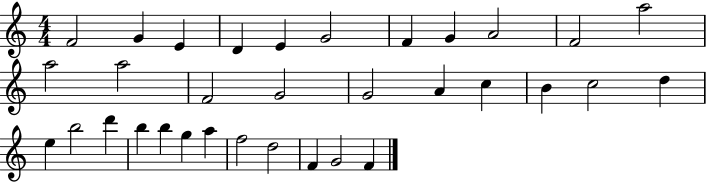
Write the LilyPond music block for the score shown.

{
  \clef treble
  \numericTimeSignature
  \time 4/4
  \key c \major
  f'2 g'4 e'4 | d'4 e'4 g'2 | f'4 g'4 a'2 | f'2 a''2 | \break a''2 a''2 | f'2 g'2 | g'2 a'4 c''4 | b'4 c''2 d''4 | \break e''4 b''2 d'''4 | b''4 b''4 g''4 a''4 | f''2 d''2 | f'4 g'2 f'4 | \break \bar "|."
}